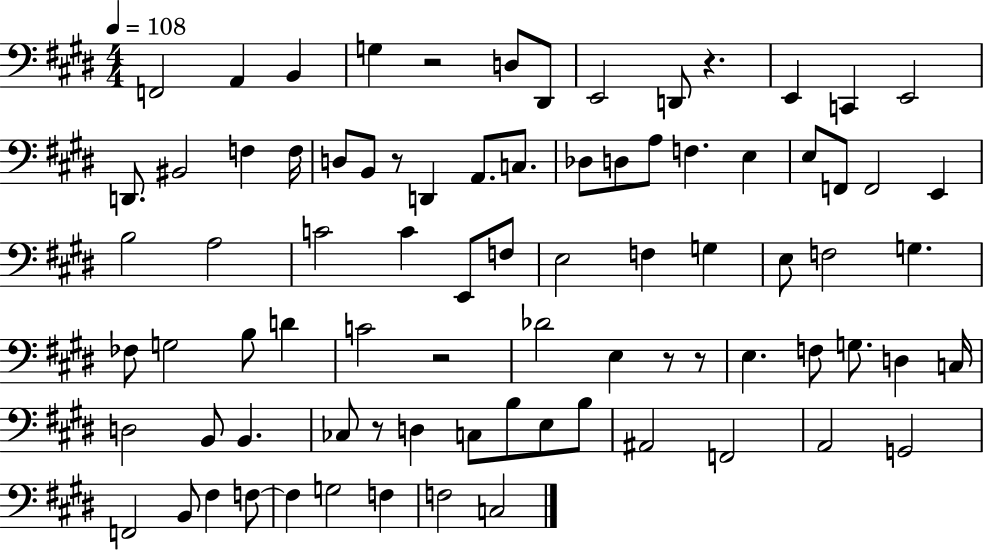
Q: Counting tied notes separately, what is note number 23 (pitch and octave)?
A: A3